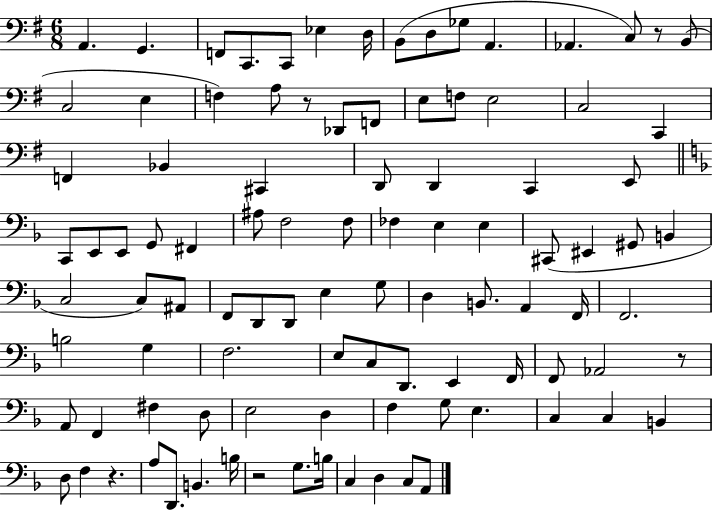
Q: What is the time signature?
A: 6/8